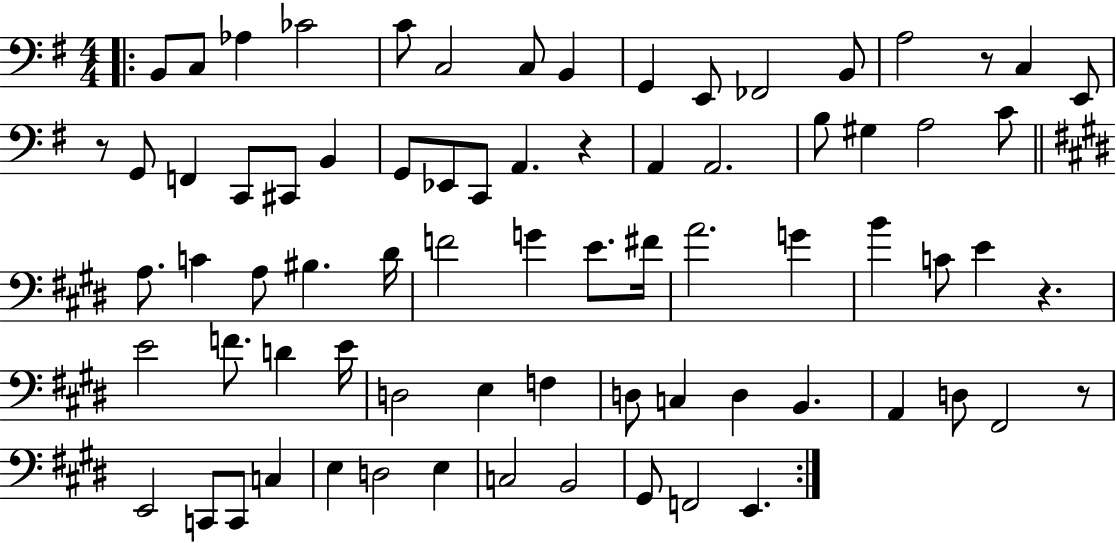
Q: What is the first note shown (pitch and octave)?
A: B2